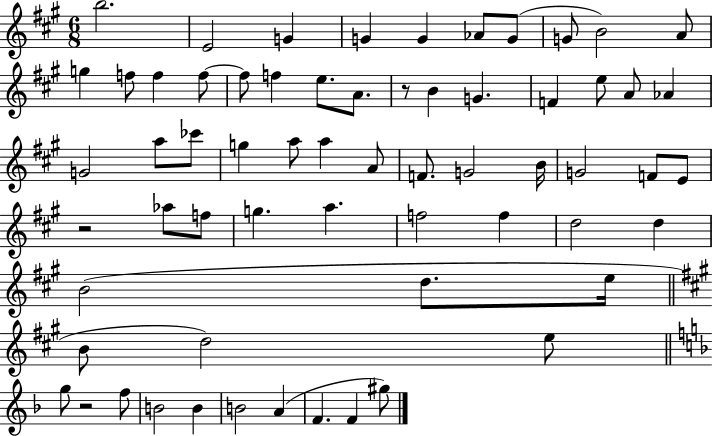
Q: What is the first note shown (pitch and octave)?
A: B5